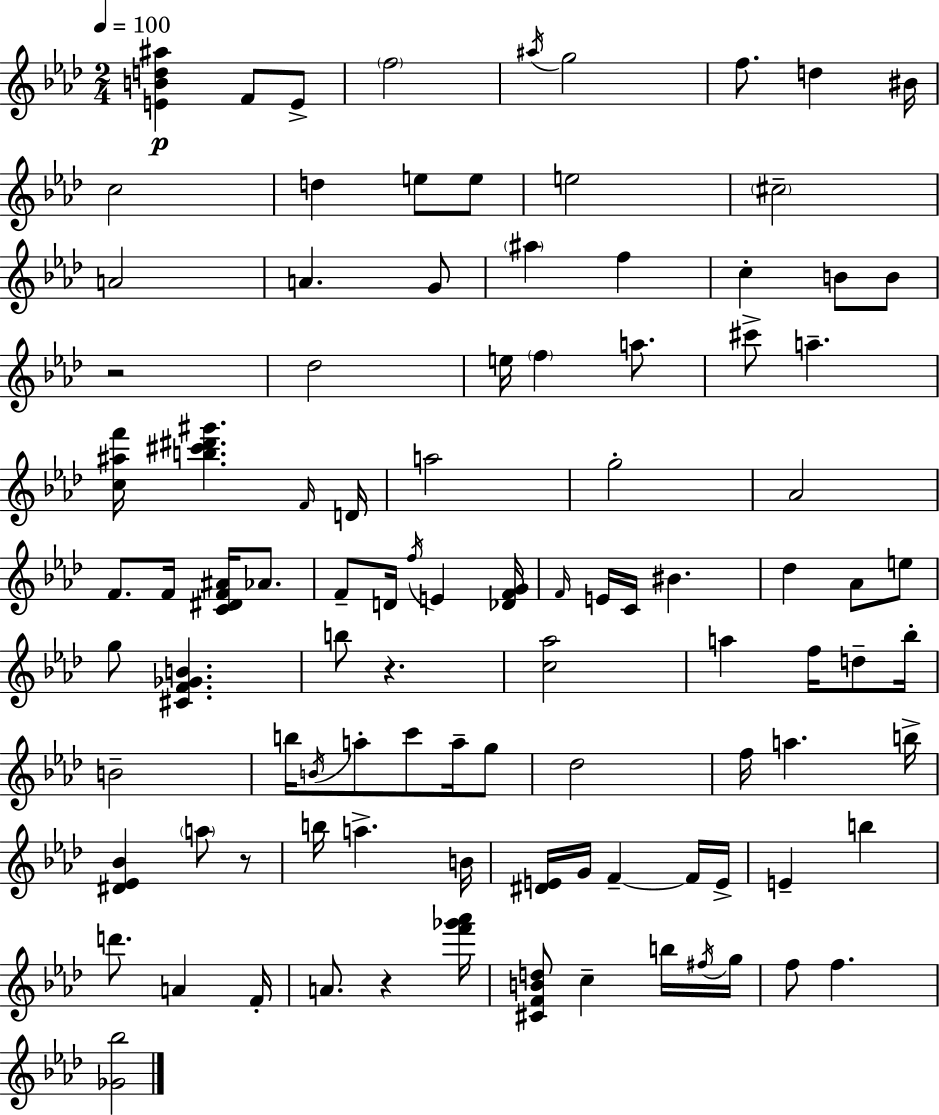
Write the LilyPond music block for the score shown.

{
  \clef treble
  \numericTimeSignature
  \time 2/4
  \key f \minor
  \tempo 4 = 100
  <e' b' d'' ais''>4\p f'8 e'8-> | \parenthesize f''2 | \acciaccatura { ais''16 } g''2 | f''8. d''4 bis'16 | \break c''2 | d''4 e''8 e''8 | e''2 | \parenthesize cis''2-- | \break a'2 | a'4. g'8 | \parenthesize ais''4 f''4 | c''4-. b'8 b'8 | \break r2 | des''2 | e''16 \parenthesize f''4 a''8. | cis'''8-> a''4.-- | \break <c'' ais'' f'''>16 <b'' cis''' dis''' gis'''>4. \grace { f'16 } d'16 | a''2 | g''2-. | aes'2 | \break f'8. f'16 <c' dis' f' ais'>16 aes'8. | f'8-- d'16 \acciaccatura { f''16 } e'4 <des' f' g'>16 | \grace { f'16 } e'16 c'16 bis'4. | des''4 aes'8 e''8 | \break g''8 <cis' f' ges' b'>4. | b''8 r4. | <c'' aes''>2 | a''4 f''16 d''8-- bes''16-. | \break b'2-- | b''16 \acciaccatura { b'16 } a''8-. c'''8 a''16-- g''8 | des''2 | f''16 a''4. b''16-> | \break <dis' ees' bes'>4 \parenthesize a''8 r8 | b''16 a''4.-> b'16 | <dis' e'>16 g'16 f'4--~ f'16 e'16-> | e'4-- b''4 | \break d'''8. a'4 f'16-. | a'8. r4 <f''' ges''' aes'''>16 | <cis' f' b' d''>8 c''4-- b''16 \acciaccatura { fis''16 } g''16 | f''8 f''4. | \break <ges' bes''>2 | \bar "|."
}